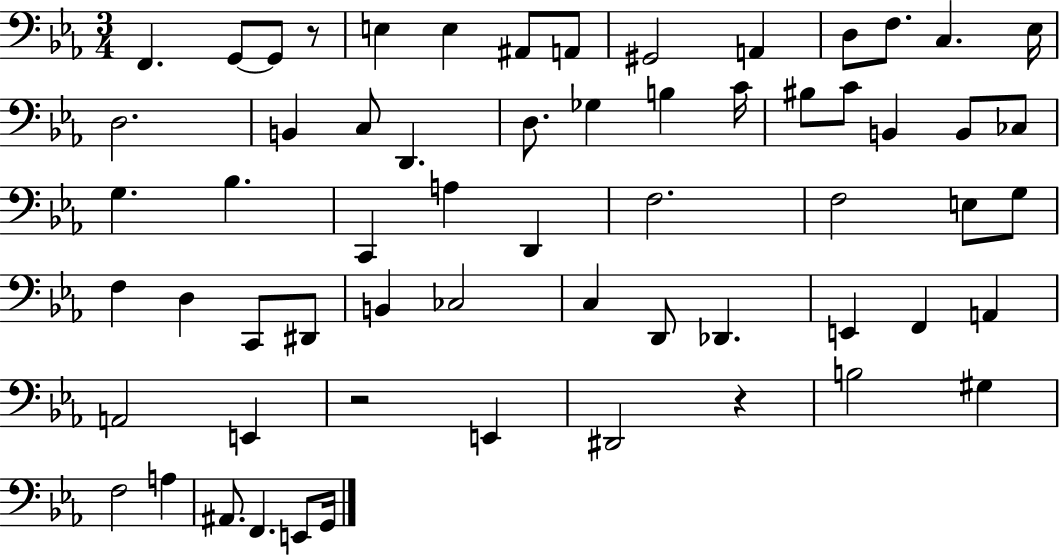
F2/q. G2/e G2/e R/e E3/q E3/q A#2/e A2/e G#2/h A2/q D3/e F3/e. C3/q. Eb3/s D3/h. B2/q C3/e D2/q. D3/e. Gb3/q B3/q C4/s B#3/e C4/e B2/q B2/e Cb3/e G3/q. Bb3/q. C2/q A3/q D2/q F3/h. F3/h E3/e G3/e F3/q D3/q C2/e D#2/e B2/q Cb3/h C3/q D2/e Db2/q. E2/q F2/q A2/q A2/h E2/q R/h E2/q D#2/h R/q B3/h G#3/q F3/h A3/q A#2/e. F2/q. E2/e G2/s